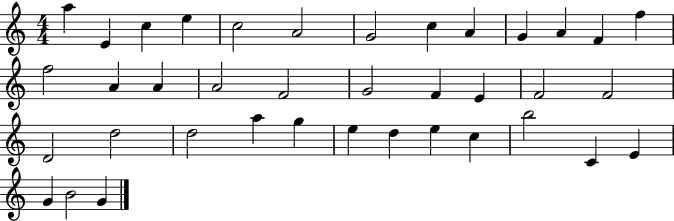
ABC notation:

X:1
T:
M:4/4
L:1/8
K:C
a2 E2 c2 e2 | c4 A4 | G4 c2 A2 | G2 A2 F2 f2 |
f4 A2 A2 | A4 F4 | G4 F2 E2 | F4 F4 |
D4 d4 | d4 a2 g2 | e2 d2 e2 c2 | b4 C2 E2 |
G2 B4 G2 |]